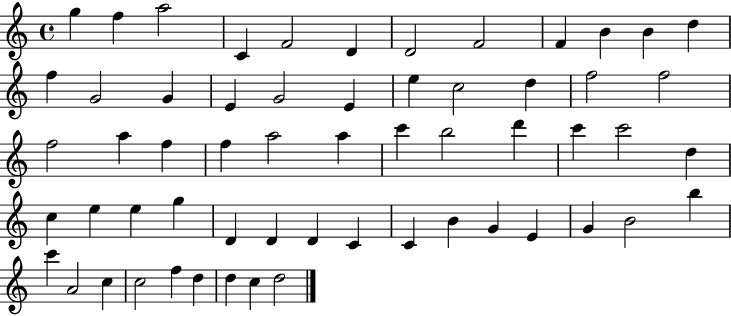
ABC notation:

X:1
T:
M:C
L:1/8
K:C
g2 f2 a4 | C2 F4 D2 | D4 F4 | F2 B2 B2 d2 |
f2 G4 G2 | E2 G4 E2 | e2 c4 d2 | f4 f4 |
f4 a2 f2 | f2 a4 a2 | c'2 b4 d'2 | c'2 c'4 d2 |
c2 e2 e2 g2 | D2 D2 D2 C2 | C2 B2 G2 E2 | G2 B4 b2 |
c'2 A4 c2 | c4 f2 d2 | d2 c2 d4 |]